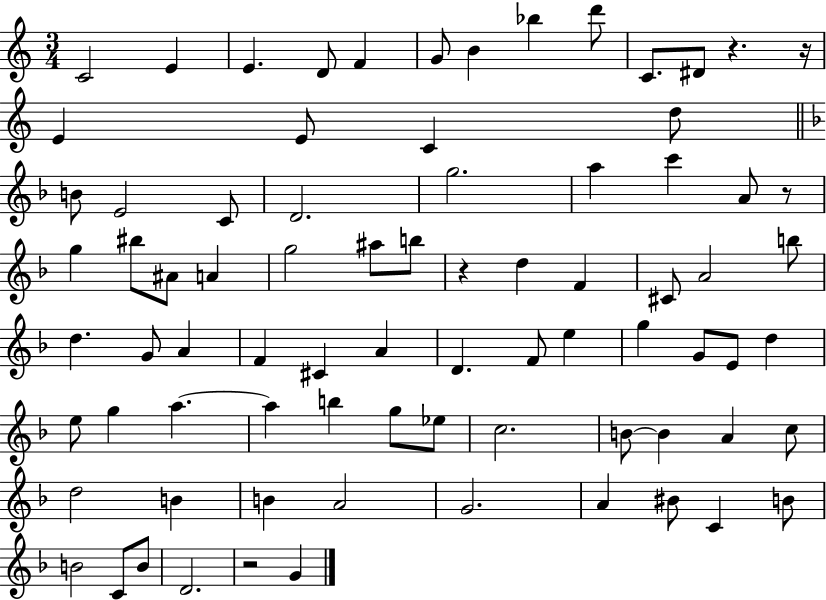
{
  \clef treble
  \numericTimeSignature
  \time 3/4
  \key c \major
  c'2 e'4 | e'4. d'8 f'4 | g'8 b'4 bes''4 d'''8 | c'8. dis'8 r4. r16 | \break e'4 e'8 c'4 d''8 | \bar "||" \break \key d \minor b'8 e'2 c'8 | d'2. | g''2. | a''4 c'''4 a'8 r8 | \break g''4 bis''8 ais'8 a'4 | g''2 ais''8 b''8 | r4 d''4 f'4 | cis'8 a'2 b''8 | \break d''4. g'8 a'4 | f'4 cis'4 a'4 | d'4. f'8 e''4 | g''4 g'8 e'8 d''4 | \break e''8 g''4 a''4.~ | a''4 b''4 g''8 ees''8 | c''2. | b'8~ b'4 a'4 c''8 | \break d''2 b'4 | b'4 a'2 | g'2. | a'4 bis'8 c'4 b'8 | \break b'2 c'8 b'8 | d'2. | r2 g'4 | \bar "|."
}